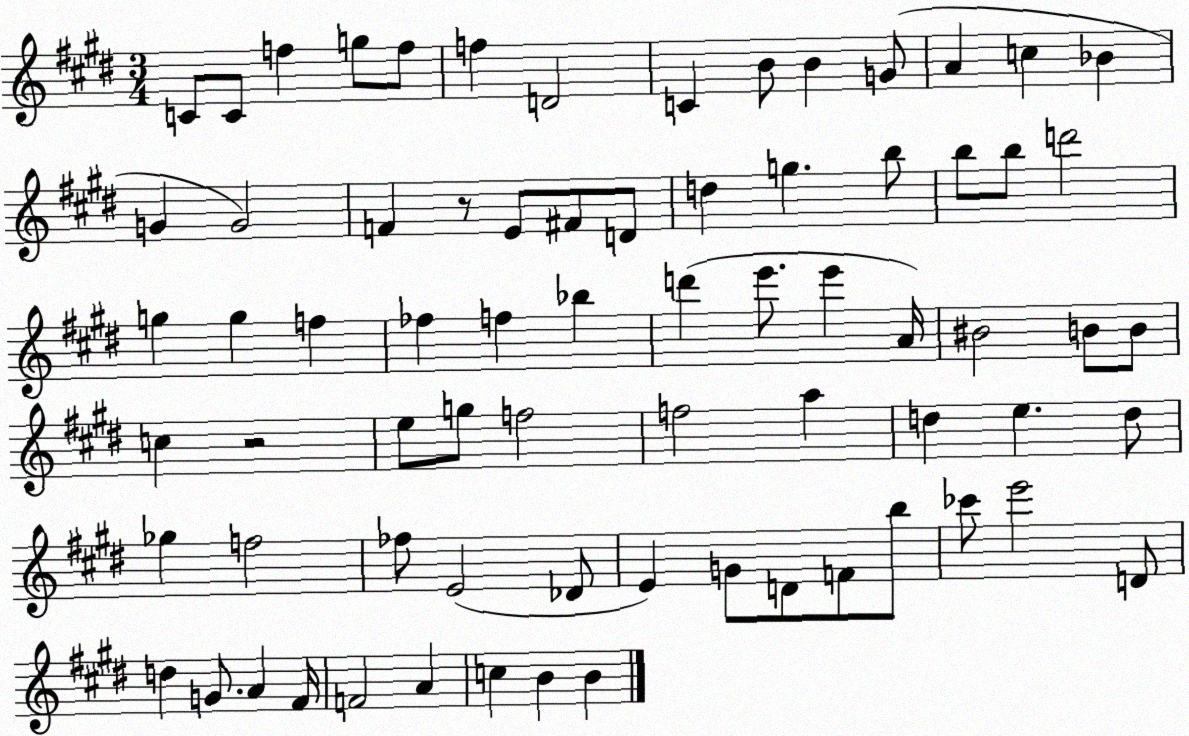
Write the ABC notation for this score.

X:1
T:
M:3/4
L:1/8
K:E
=C =C =f2 =g =f | =f2 =D4 | =C2 B B2 (=G | A2 =c2 _B2 |
=G2 =G4) | =F2 z E ^F =D | =d2 =g3 b | b b =d'4 |
=g2 =g2 =f2 | _f2 =f2 _b2 | (=d'2 e'3/2 e'2 A/2) | ^B4 =B =B |
=c2 z4 | e =g =f4 | =f4 a2 | =d2 e3 =d |
_g2 =f4 | _f (E4 _D | E2) =G =D =F b | _c' e'4 =D |
=d2 =G3/2 A2 F/2 | =F4 A2 | =c2 B2 B2 |]